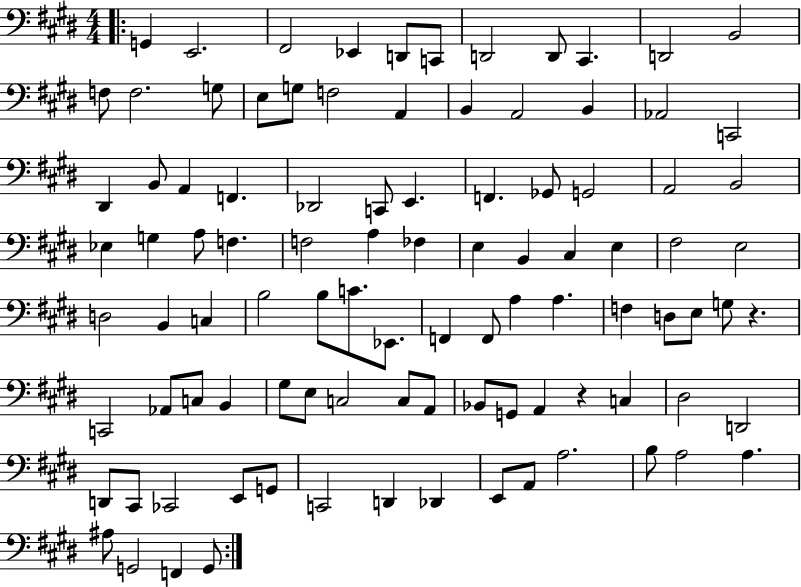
G2/q E2/h. F#2/h Eb2/q D2/e C2/e D2/h D2/e C#2/q. D2/h B2/h F3/e F3/h. G3/e E3/e G3/e F3/h A2/q B2/q A2/h B2/q Ab2/h C2/h D#2/q B2/e A2/q F2/q. Db2/h C2/e E2/q. F2/q. Gb2/e G2/h A2/h B2/h Eb3/q G3/q A3/e F3/q. F3/h A3/q Fb3/q E3/q B2/q C#3/q E3/q F#3/h E3/h D3/h B2/q C3/q B3/h B3/e C4/e. Eb2/e. F2/q F2/e A3/q A3/q. F3/q D3/e E3/e G3/e R/q. C2/h Ab2/e C3/e B2/q G#3/e E3/e C3/h C3/e A2/e Bb2/e G2/e A2/q R/q C3/q D#3/h D2/h D2/e C#2/e Cb2/h E2/e G2/e C2/h D2/q Db2/q E2/e A2/e A3/h. B3/e A3/h A3/q. A#3/e G2/h F2/q G2/e